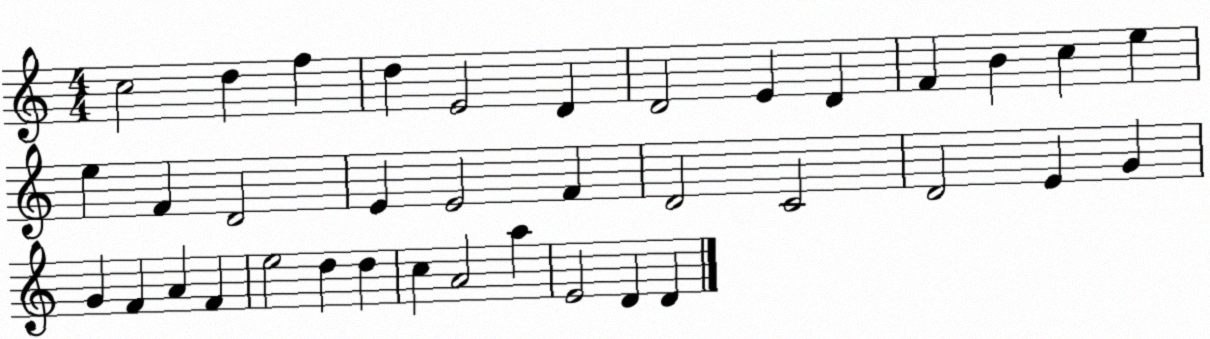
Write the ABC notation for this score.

X:1
T:
M:4/4
L:1/8
K:C
c4 d2 f2 | d2 E4 D2 | D4 E2 D2 | F2 B2 c2 e2 |
e2 F2 D4 | E2 E4 F2 | D4 C4 | D4 E2 G2 |
G2 F2 A2 F2 | e4 d2 d2 | c2 A4 a2 | E4 D2 D2 |]